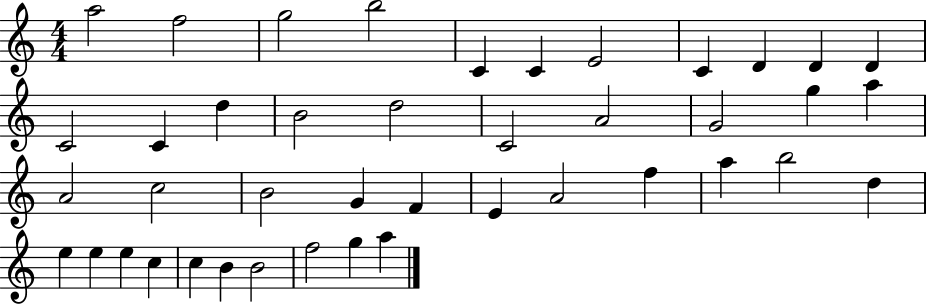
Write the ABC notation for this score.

X:1
T:
M:4/4
L:1/8
K:C
a4 f4 | g4 b4 | C2 C2 E4 | C2 D2 D2 D2 |
C4 C2 d2 | B4 d4 | C4 A4 | G4 g2 a2 |
A4 c4 | B4 G2 F2 | E2 A4 f2 | a2 b4 d2 |
e2 e2 e2 c2 | c2 B2 B4 | f4 g2 a2 |]